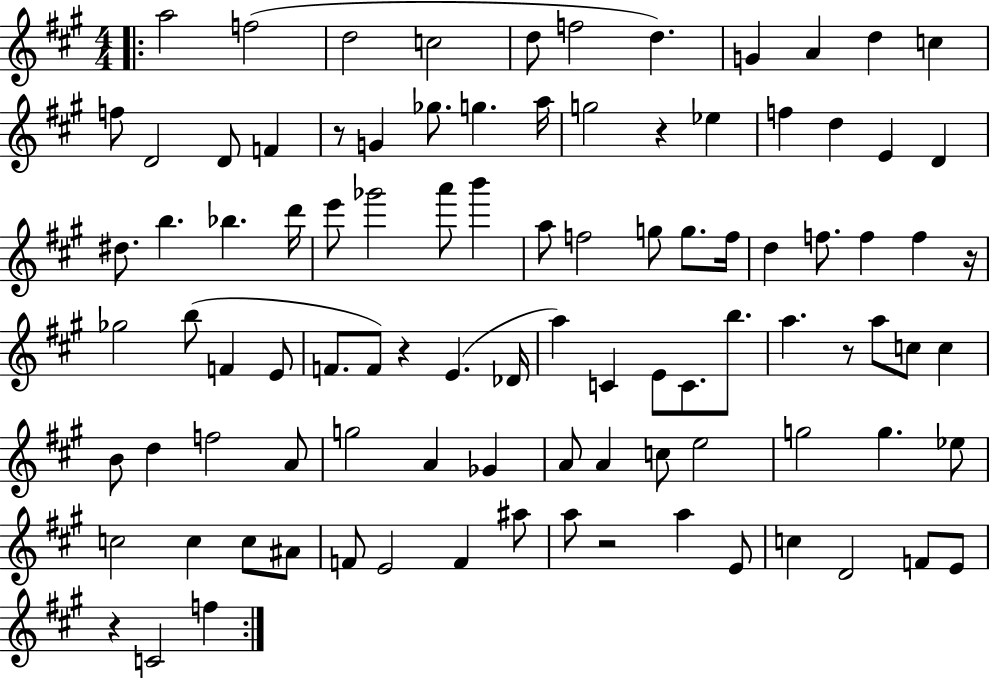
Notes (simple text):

A5/h F5/h D5/h C5/h D5/e F5/h D5/q. G4/q A4/q D5/q C5/q F5/e D4/h D4/e F4/q R/e G4/q Gb5/e. G5/q. A5/s G5/h R/q Eb5/q F5/q D5/q E4/q D4/q D#5/e. B5/q. Bb5/q. D6/s E6/e Gb6/h A6/e B6/q A5/e F5/h G5/e G5/e. F5/s D5/q F5/e. F5/q F5/q R/s Gb5/h B5/e F4/q E4/e F4/e. F4/e R/q E4/q. Db4/s A5/q C4/q E4/e C4/e. B5/e. A5/q. R/e A5/e C5/e C5/q B4/e D5/q F5/h A4/e G5/h A4/q Gb4/q A4/e A4/q C5/e E5/h G5/h G5/q. Eb5/e C5/h C5/q C5/e A#4/e F4/e E4/h F4/q A#5/e A5/e R/h A5/q E4/e C5/q D4/h F4/e E4/e R/q C4/h F5/q